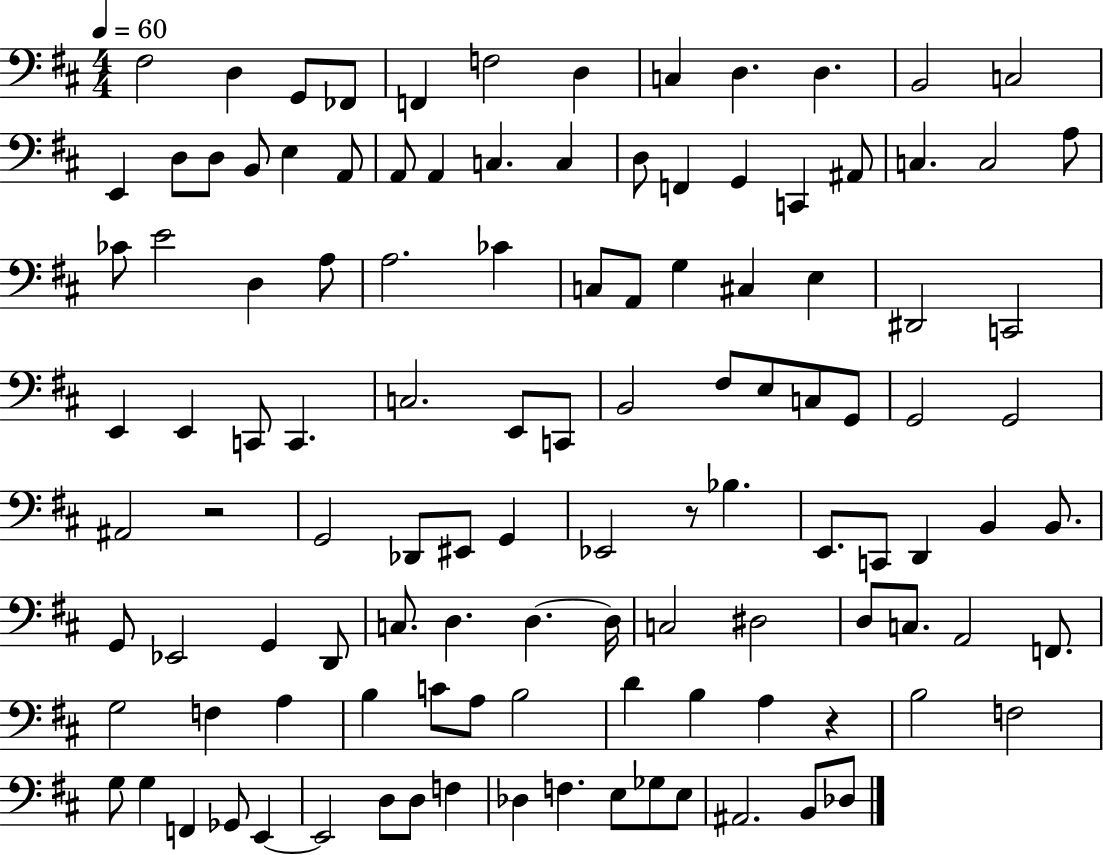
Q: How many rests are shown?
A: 3